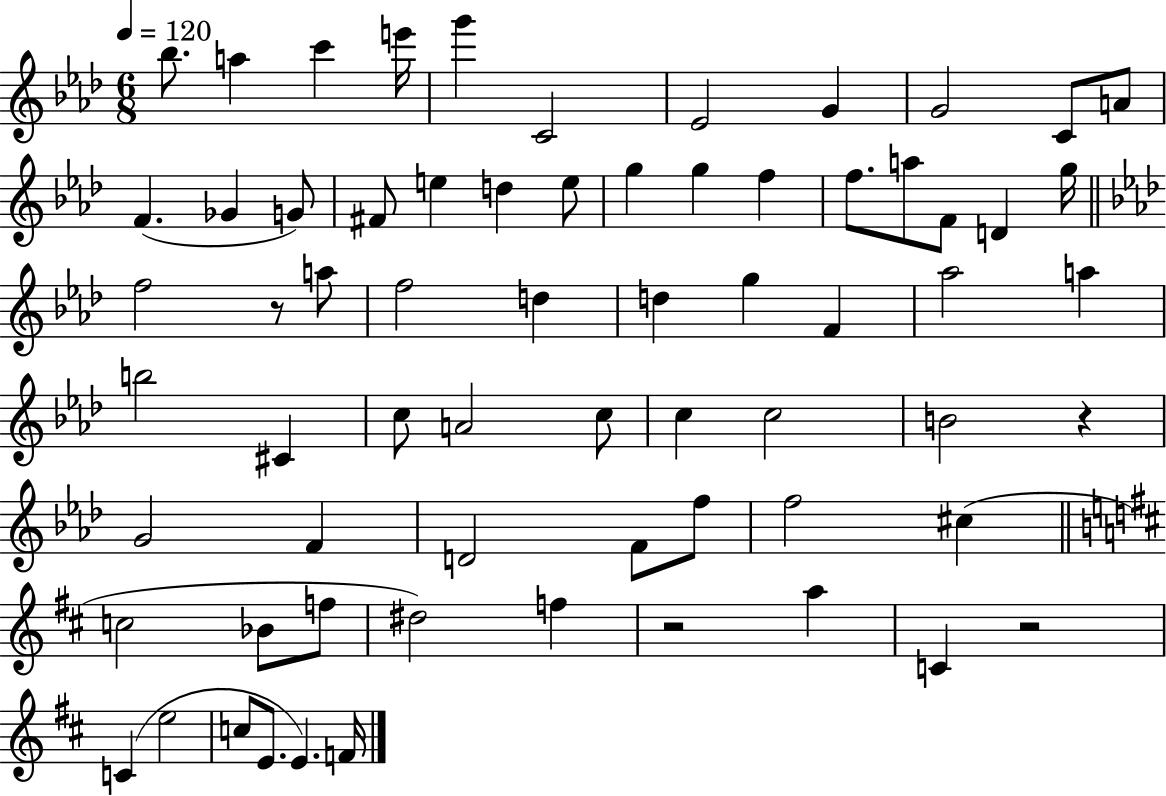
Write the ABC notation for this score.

X:1
T:
M:6/8
L:1/8
Q:1/4=120
K:Ab
b3/2 =a2 c'2 =e'/2 | g'2 C4 | E4 G2 | G4 C =A |
(F3 _G2 =G) | ^F =e2 =d2 =e | g2 g2 f2 | f3/2 =a F =D2 g/2 ||
K:Ab
f4 z =a | f4 =d2 | =d2 g2 F2 | a4 =a2 |
=b4 ^C2 | c =A4 c | c2 c4 | =B4 z2 |
G4 F2 | =D4 F f | f4 (^c2 ||
K:D
=c4 _B =f | ^d4) =f2 | z4 a2 | =C2 z4 |
(=C2 e4 | =c E3/2 E3) =F/2 |]